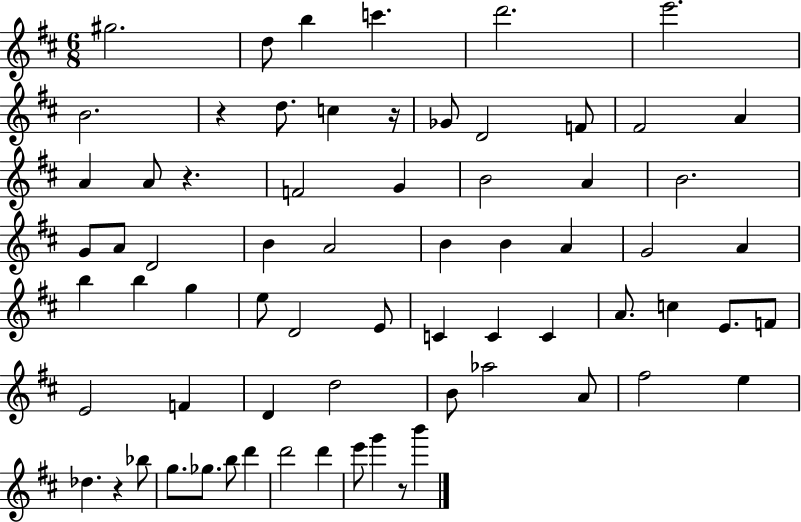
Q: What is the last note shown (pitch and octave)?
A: B6